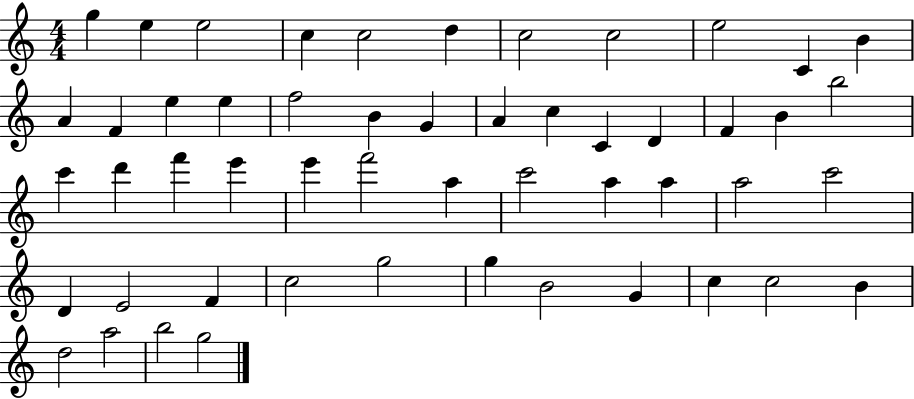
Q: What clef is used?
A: treble